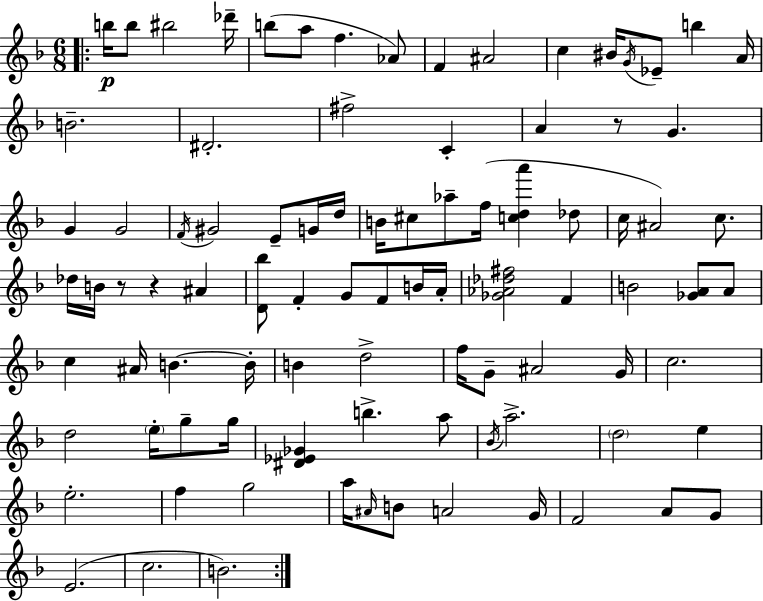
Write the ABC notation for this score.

X:1
T:
M:6/8
L:1/8
K:Dm
|: !p!=b/2 =b ^b4 !tenuto!_d'/2 | (=b a f3 _A) | F2 ^A4 | c2 ^B/2 {/G/2} !tenuto!_E =b2 A/2 |
!tenuto!=B6 | .^D6 | !accent!^f4 .C2 | A2 z G3 |
G2 G4 | {/F/2} ^G4 !tenuto!E =G/2 d/2 | =B/2 ^c !tenuto!_a (f/2 [=cd=a']2 _d | c/2 ^A4) c3/2 |
_d/2 =B/2 z z2 ^A2 | [Db] .F2 G F =B/2 .A/2 | [_G_A_d^f]4 =F2 | =B4 [_GA] A |
c2 ^A/2 =B3- .=B/2 | =B2 !accent!d4 | f/2 !tenuto!G ^A4 G/2 | c6 |
d4 .e/2 !tenuto!g g/2 | [^D_E_G]2 !accent!=b3 a | {/B/2} !accent!a6 | d4 e2 |
.e6 | f2 g4 | a/2 {^A/2} =B =A4 G/2 | F4 A G |
(E6 | c6 | =B6) :|